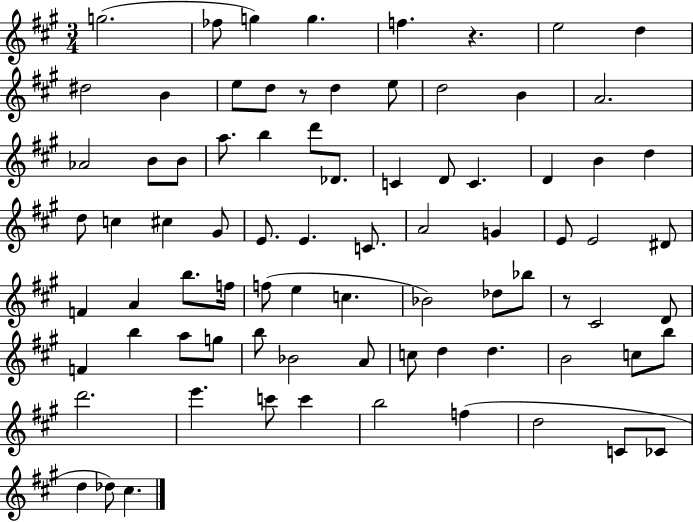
G5/h. Fb5/e G5/q G5/q. F5/q. R/q. E5/h D5/q D#5/h B4/q E5/e D5/e R/e D5/q E5/e D5/h B4/q A4/h. Ab4/h B4/e B4/e A5/e. B5/q D6/e Db4/e. C4/q D4/e C4/q. D4/q B4/q D5/q D5/e C5/q C#5/q G#4/e E4/e. E4/q. C4/e. A4/h G4/q E4/e E4/h D#4/e F4/q A4/q B5/e. F5/s F5/e E5/q C5/q. Bb4/h Db5/e Bb5/e R/e C#4/h D4/e F4/q B5/q A5/e G5/e B5/e Bb4/h A4/e C5/e D5/q D5/q. B4/h C5/e B5/e D6/h. E6/q. C6/e C6/q B5/h F5/q D5/h C4/e Cb4/e D5/q Db5/e C#5/q.